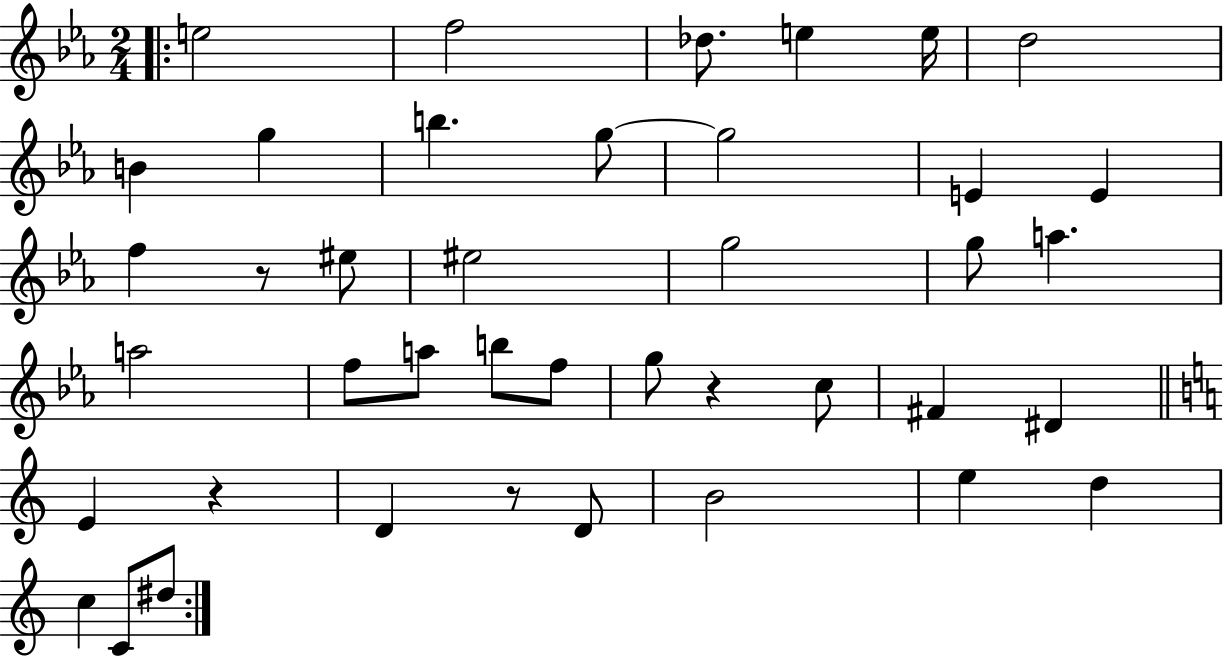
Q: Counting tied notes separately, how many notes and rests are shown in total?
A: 41